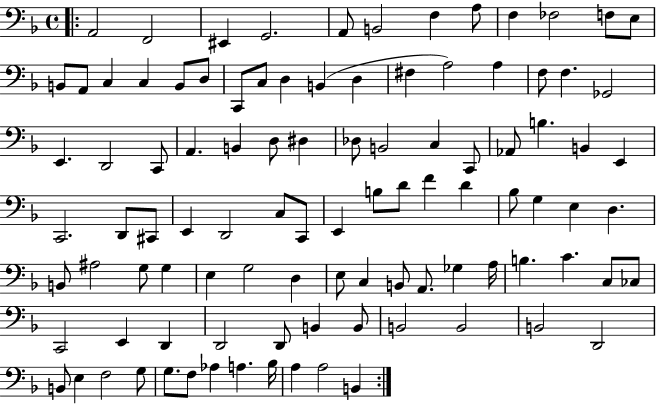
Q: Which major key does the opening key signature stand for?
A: F major